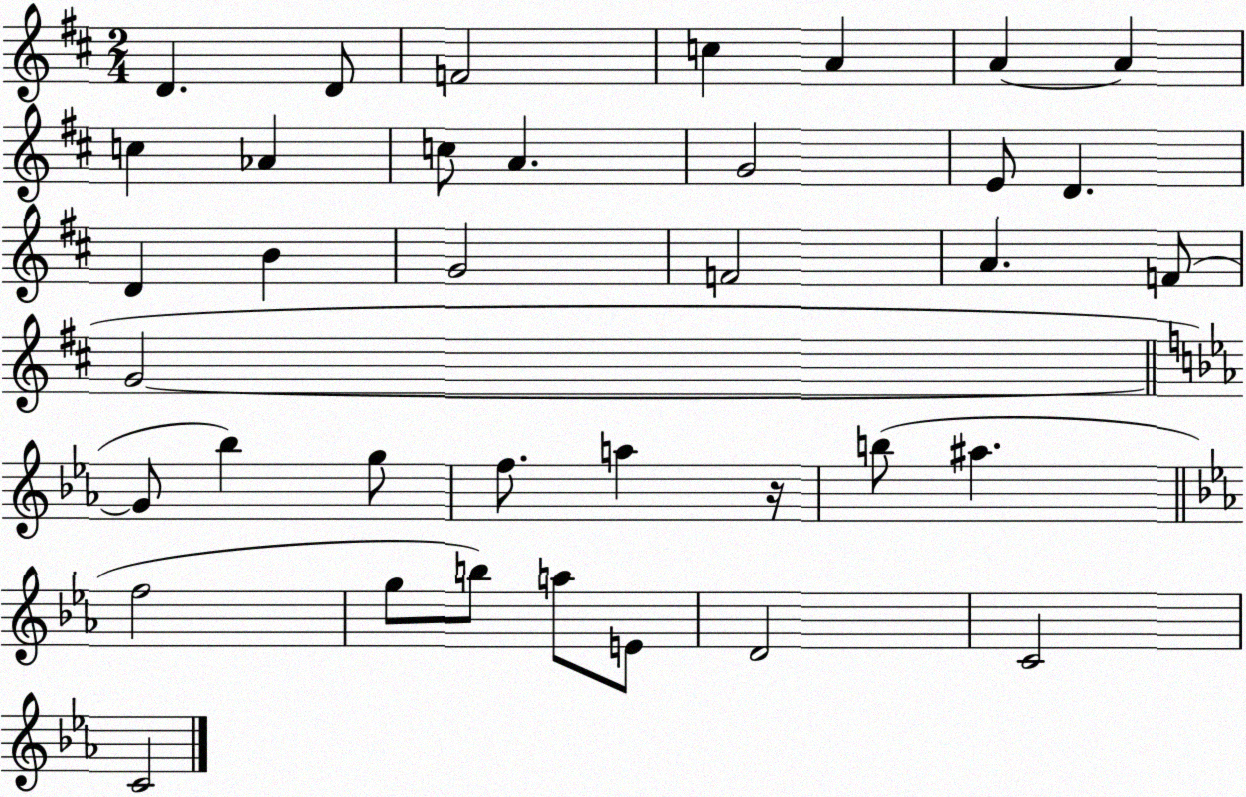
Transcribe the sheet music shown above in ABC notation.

X:1
T:
M:2/4
L:1/8
K:D
D3 D | =F4 | =c2 A2 | A2- A2 |
=c2 _A2 | =c A3 | G4 | E D3 |
D2 B2 | G4 | =F4 | A3 (=F |
G4- ||
K:Eb
G b2) g | f3/2 =a2 z/2 | (=b ^a3 ||
K:Cm
f4 | g =b) =a =E | D4 | C4 |
C4 |]